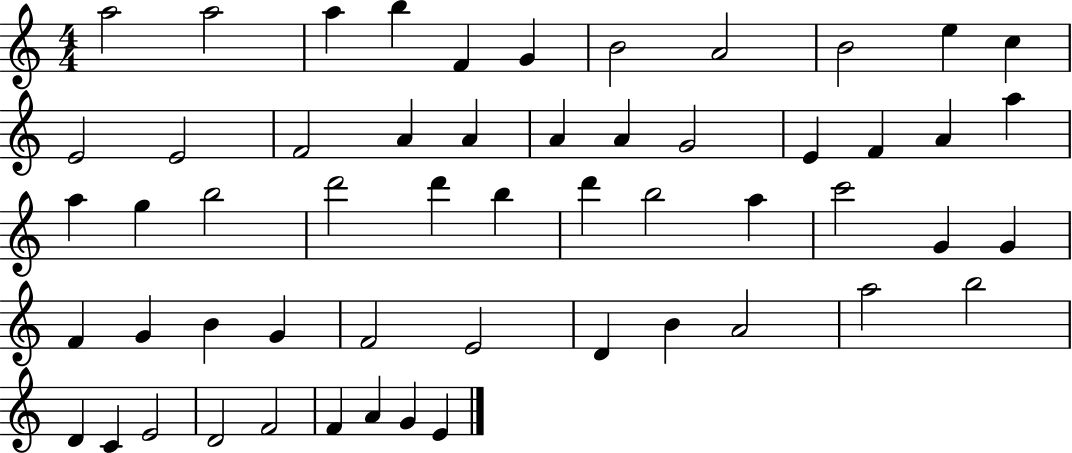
{
  \clef treble
  \numericTimeSignature
  \time 4/4
  \key c \major
  a''2 a''2 | a''4 b''4 f'4 g'4 | b'2 a'2 | b'2 e''4 c''4 | \break e'2 e'2 | f'2 a'4 a'4 | a'4 a'4 g'2 | e'4 f'4 a'4 a''4 | \break a''4 g''4 b''2 | d'''2 d'''4 b''4 | d'''4 b''2 a''4 | c'''2 g'4 g'4 | \break f'4 g'4 b'4 g'4 | f'2 e'2 | d'4 b'4 a'2 | a''2 b''2 | \break d'4 c'4 e'2 | d'2 f'2 | f'4 a'4 g'4 e'4 | \bar "|."
}